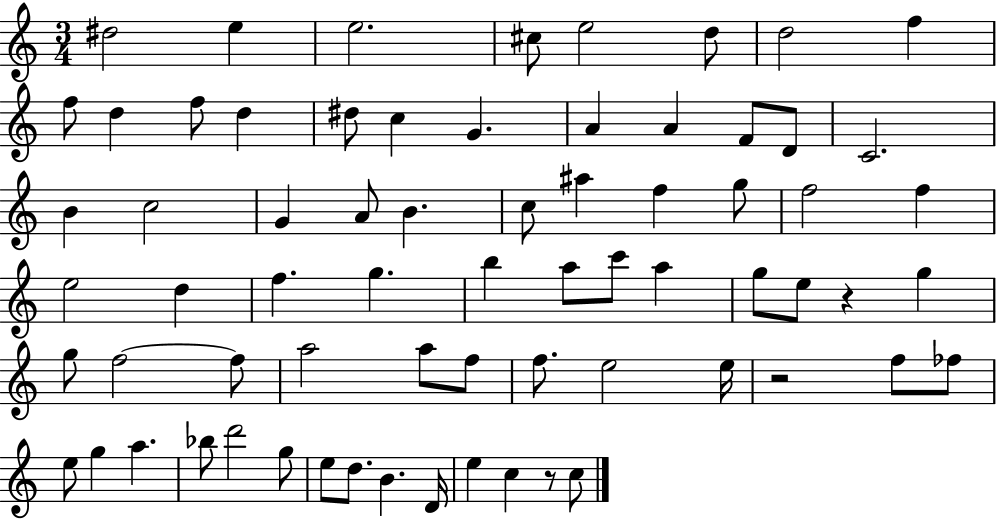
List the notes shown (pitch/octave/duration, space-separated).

D#5/h E5/q E5/h. C#5/e E5/h D5/e D5/h F5/q F5/e D5/q F5/e D5/q D#5/e C5/q G4/q. A4/q A4/q F4/e D4/e C4/h. B4/q C5/h G4/q A4/e B4/q. C5/e A#5/q F5/q G5/e F5/h F5/q E5/h D5/q F5/q. G5/q. B5/q A5/e C6/e A5/q G5/e E5/e R/q G5/q G5/e F5/h F5/e A5/h A5/e F5/e F5/e. E5/h E5/s R/h F5/e Fb5/e E5/e G5/q A5/q. Bb5/e D6/h G5/e E5/e D5/e. B4/q. D4/s E5/q C5/q R/e C5/e